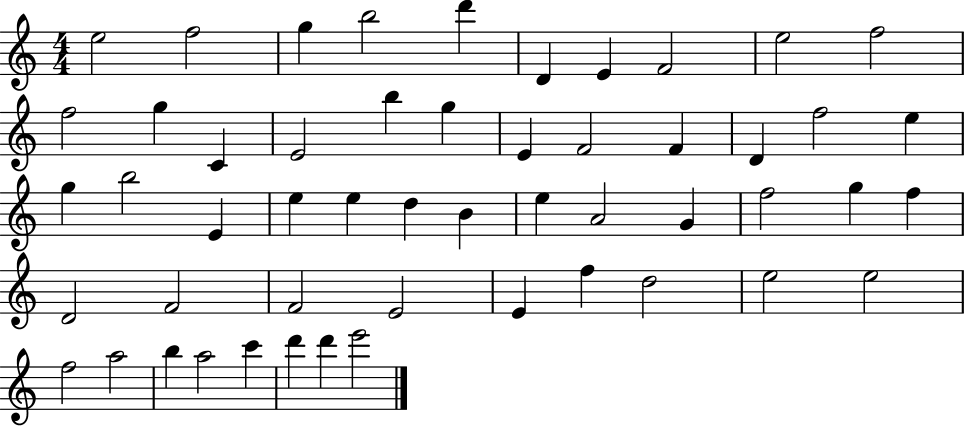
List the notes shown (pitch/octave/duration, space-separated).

E5/h F5/h G5/q B5/h D6/q D4/q E4/q F4/h E5/h F5/h F5/h G5/q C4/q E4/h B5/q G5/q E4/q F4/h F4/q D4/q F5/h E5/q G5/q B5/h E4/q E5/q E5/q D5/q B4/q E5/q A4/h G4/q F5/h G5/q F5/q D4/h F4/h F4/h E4/h E4/q F5/q D5/h E5/h E5/h F5/h A5/h B5/q A5/h C6/q D6/q D6/q E6/h